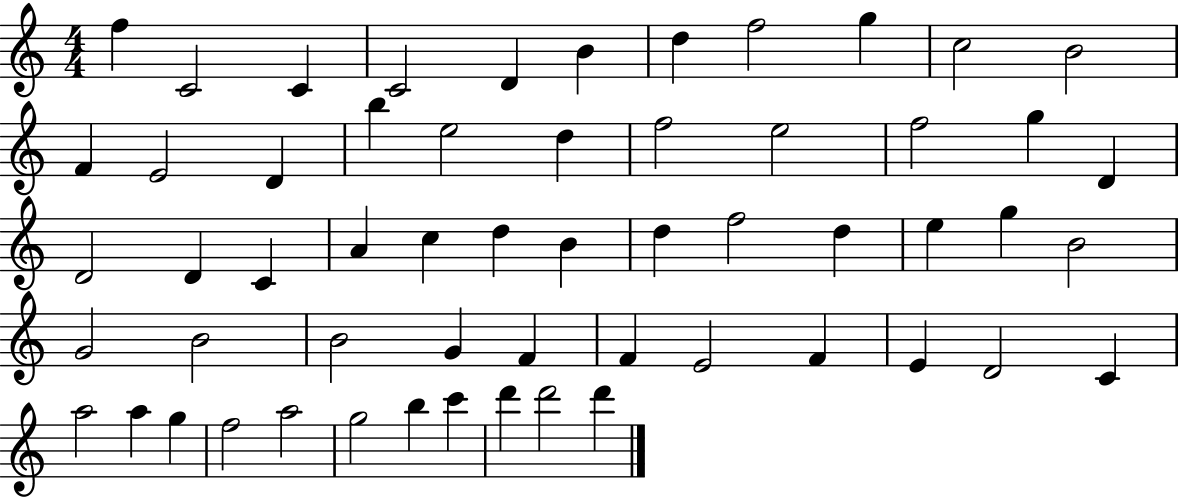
F5/q C4/h C4/q C4/h D4/q B4/q D5/q F5/h G5/q C5/h B4/h F4/q E4/h D4/q B5/q E5/h D5/q F5/h E5/h F5/h G5/q D4/q D4/h D4/q C4/q A4/q C5/q D5/q B4/q D5/q F5/h D5/q E5/q G5/q B4/h G4/h B4/h B4/h G4/q F4/q F4/q E4/h F4/q E4/q D4/h C4/q A5/h A5/q G5/q F5/h A5/h G5/h B5/q C6/q D6/q D6/h D6/q